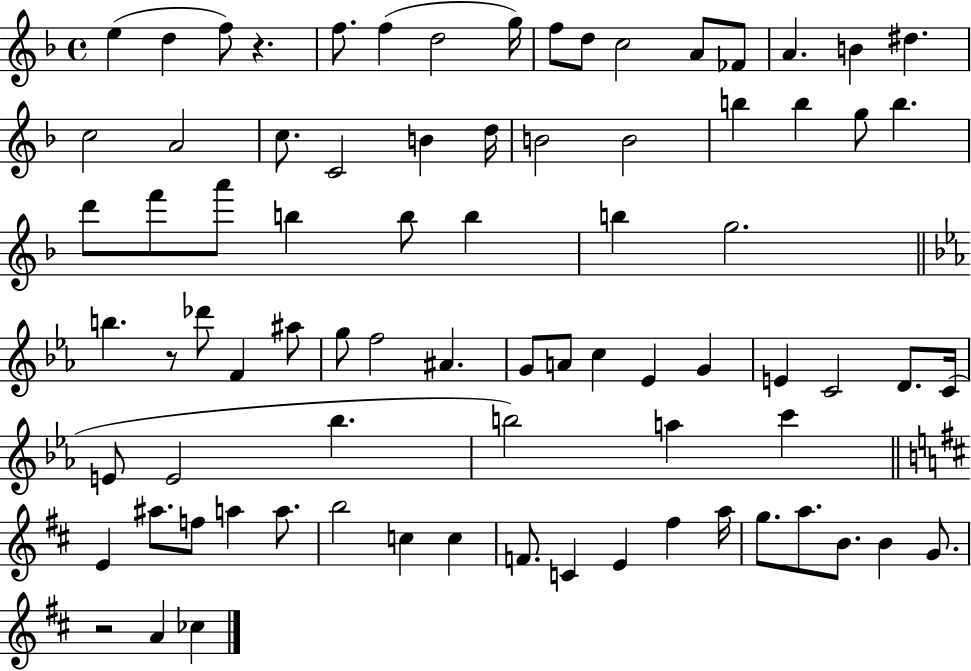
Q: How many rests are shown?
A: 3